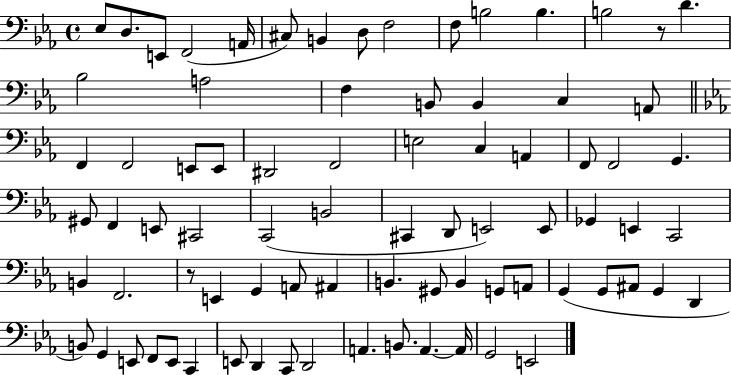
Eb3/e D3/e. E2/e F2/h A2/s C#3/e B2/q D3/e F3/h F3/e B3/h B3/q. B3/h R/e D4/q. Bb3/h A3/h F3/q B2/e B2/q C3/q A2/e F2/q F2/h E2/e E2/e D#2/h F2/h E3/h C3/q A2/q F2/e F2/h G2/q. G#2/e F2/q E2/e C#2/h C2/h B2/h C#2/q D2/e E2/h E2/e Gb2/q E2/q C2/h B2/q F2/h. R/e E2/q G2/q A2/e A#2/q B2/q. G#2/e B2/q G2/e A2/e G2/q G2/e A#2/e G2/q D2/q B2/e G2/q E2/e F2/e E2/e C2/q E2/e D2/q C2/e D2/h A2/q. B2/e. A2/q. A2/s G2/h E2/h